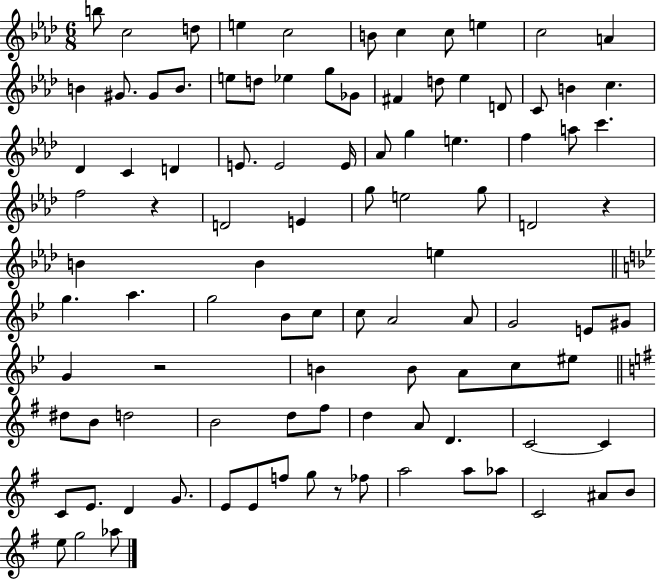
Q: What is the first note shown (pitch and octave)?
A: B5